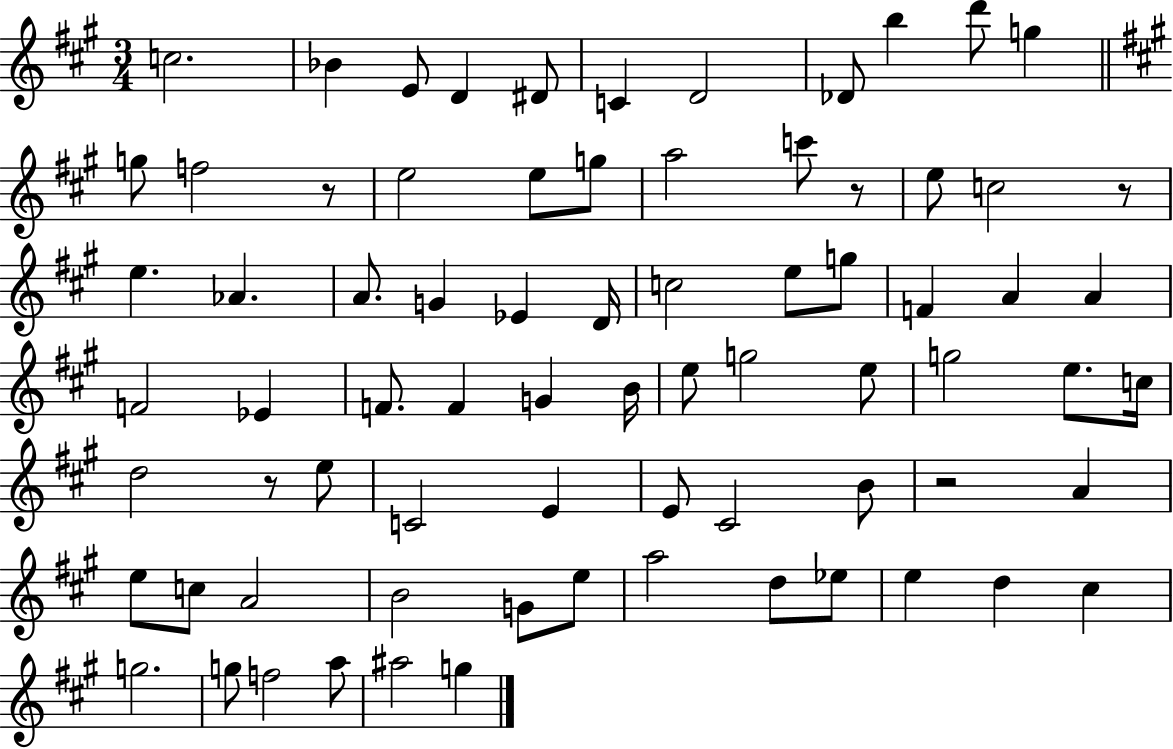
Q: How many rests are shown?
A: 5